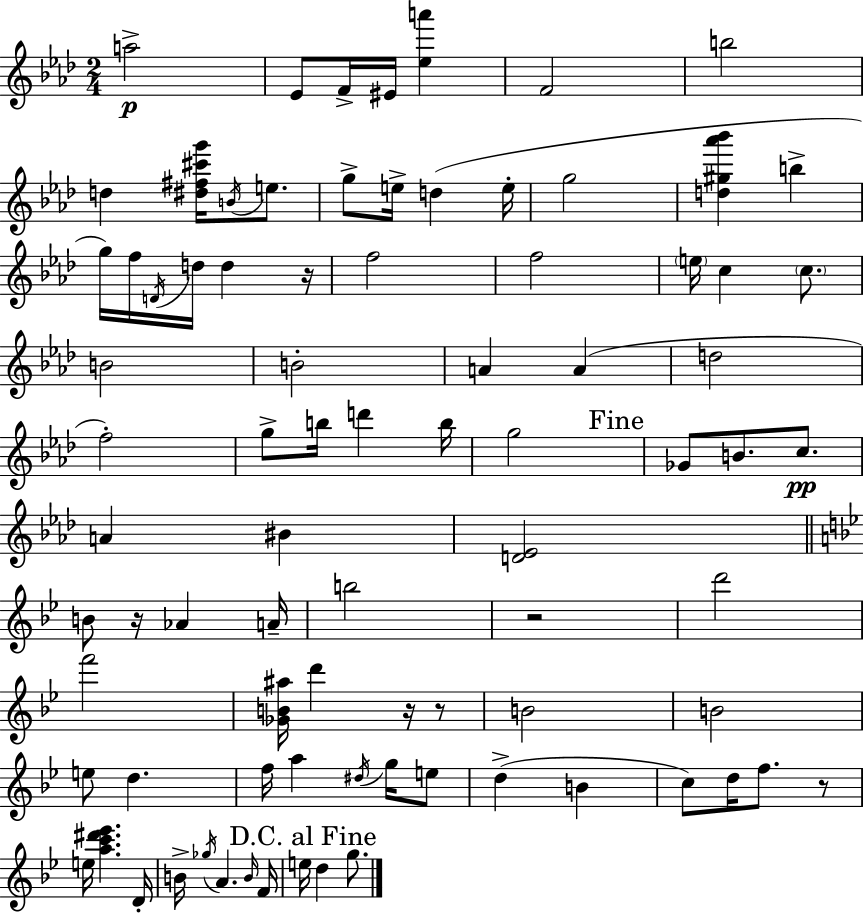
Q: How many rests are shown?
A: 6